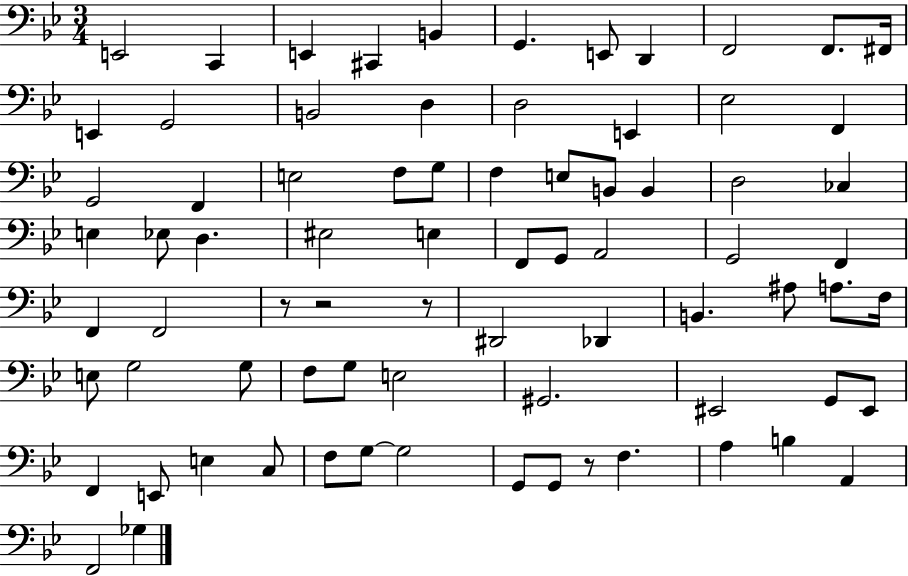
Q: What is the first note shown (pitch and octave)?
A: E2